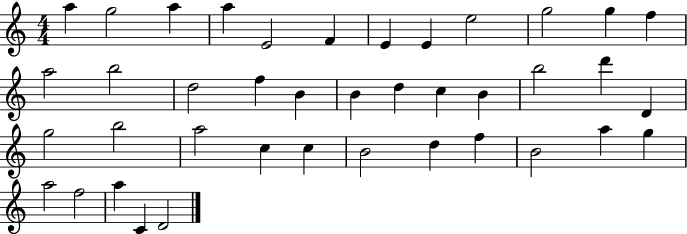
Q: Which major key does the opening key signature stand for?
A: C major